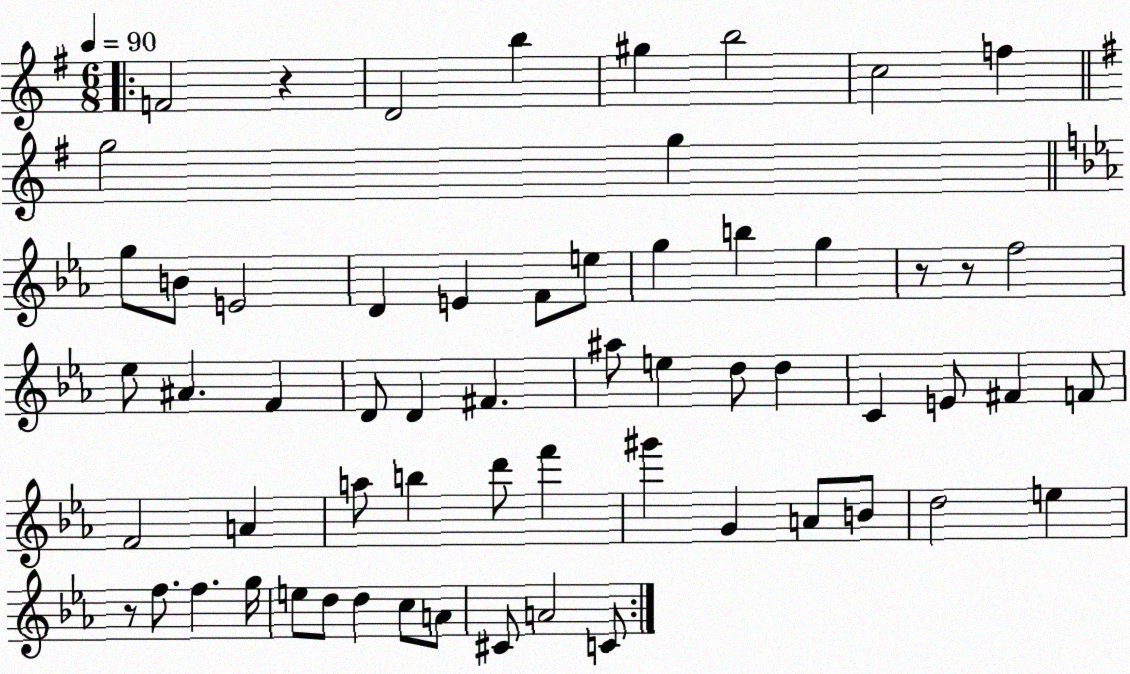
X:1
T:
M:6/8
L:1/8
Q:1/4=90
K:G
|: =F4 z2 | D4 b2 | ^g2 b4 | c4 =f2 ||
K:G
g4 g2 ||
K:Cm
g =B =E4 | D2 =E2 F =e | g2 =b2 g2 | z z f4 |
e ^A3 F2 | D D2 ^F3 | ^a =e2 d d2 | C2 =E ^F2 =F |
F4 =A2 | =a =b2 d' f'2 | ^g'2 =G2 =A =B | d4 =e2 |
z f3/2 f3 g/2 | =e d d2 c =A | ^C =A4 =C :|